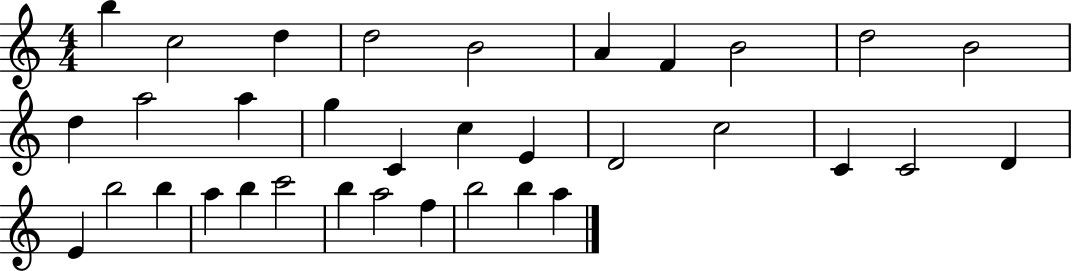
{
  \clef treble
  \numericTimeSignature
  \time 4/4
  \key c \major
  b''4 c''2 d''4 | d''2 b'2 | a'4 f'4 b'2 | d''2 b'2 | \break d''4 a''2 a''4 | g''4 c'4 c''4 e'4 | d'2 c''2 | c'4 c'2 d'4 | \break e'4 b''2 b''4 | a''4 b''4 c'''2 | b''4 a''2 f''4 | b''2 b''4 a''4 | \break \bar "|."
}